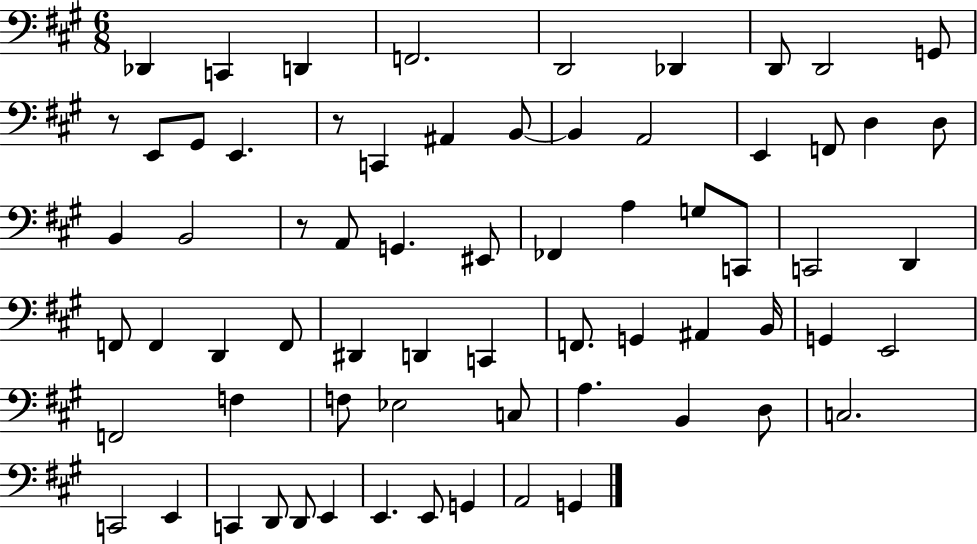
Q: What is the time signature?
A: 6/8